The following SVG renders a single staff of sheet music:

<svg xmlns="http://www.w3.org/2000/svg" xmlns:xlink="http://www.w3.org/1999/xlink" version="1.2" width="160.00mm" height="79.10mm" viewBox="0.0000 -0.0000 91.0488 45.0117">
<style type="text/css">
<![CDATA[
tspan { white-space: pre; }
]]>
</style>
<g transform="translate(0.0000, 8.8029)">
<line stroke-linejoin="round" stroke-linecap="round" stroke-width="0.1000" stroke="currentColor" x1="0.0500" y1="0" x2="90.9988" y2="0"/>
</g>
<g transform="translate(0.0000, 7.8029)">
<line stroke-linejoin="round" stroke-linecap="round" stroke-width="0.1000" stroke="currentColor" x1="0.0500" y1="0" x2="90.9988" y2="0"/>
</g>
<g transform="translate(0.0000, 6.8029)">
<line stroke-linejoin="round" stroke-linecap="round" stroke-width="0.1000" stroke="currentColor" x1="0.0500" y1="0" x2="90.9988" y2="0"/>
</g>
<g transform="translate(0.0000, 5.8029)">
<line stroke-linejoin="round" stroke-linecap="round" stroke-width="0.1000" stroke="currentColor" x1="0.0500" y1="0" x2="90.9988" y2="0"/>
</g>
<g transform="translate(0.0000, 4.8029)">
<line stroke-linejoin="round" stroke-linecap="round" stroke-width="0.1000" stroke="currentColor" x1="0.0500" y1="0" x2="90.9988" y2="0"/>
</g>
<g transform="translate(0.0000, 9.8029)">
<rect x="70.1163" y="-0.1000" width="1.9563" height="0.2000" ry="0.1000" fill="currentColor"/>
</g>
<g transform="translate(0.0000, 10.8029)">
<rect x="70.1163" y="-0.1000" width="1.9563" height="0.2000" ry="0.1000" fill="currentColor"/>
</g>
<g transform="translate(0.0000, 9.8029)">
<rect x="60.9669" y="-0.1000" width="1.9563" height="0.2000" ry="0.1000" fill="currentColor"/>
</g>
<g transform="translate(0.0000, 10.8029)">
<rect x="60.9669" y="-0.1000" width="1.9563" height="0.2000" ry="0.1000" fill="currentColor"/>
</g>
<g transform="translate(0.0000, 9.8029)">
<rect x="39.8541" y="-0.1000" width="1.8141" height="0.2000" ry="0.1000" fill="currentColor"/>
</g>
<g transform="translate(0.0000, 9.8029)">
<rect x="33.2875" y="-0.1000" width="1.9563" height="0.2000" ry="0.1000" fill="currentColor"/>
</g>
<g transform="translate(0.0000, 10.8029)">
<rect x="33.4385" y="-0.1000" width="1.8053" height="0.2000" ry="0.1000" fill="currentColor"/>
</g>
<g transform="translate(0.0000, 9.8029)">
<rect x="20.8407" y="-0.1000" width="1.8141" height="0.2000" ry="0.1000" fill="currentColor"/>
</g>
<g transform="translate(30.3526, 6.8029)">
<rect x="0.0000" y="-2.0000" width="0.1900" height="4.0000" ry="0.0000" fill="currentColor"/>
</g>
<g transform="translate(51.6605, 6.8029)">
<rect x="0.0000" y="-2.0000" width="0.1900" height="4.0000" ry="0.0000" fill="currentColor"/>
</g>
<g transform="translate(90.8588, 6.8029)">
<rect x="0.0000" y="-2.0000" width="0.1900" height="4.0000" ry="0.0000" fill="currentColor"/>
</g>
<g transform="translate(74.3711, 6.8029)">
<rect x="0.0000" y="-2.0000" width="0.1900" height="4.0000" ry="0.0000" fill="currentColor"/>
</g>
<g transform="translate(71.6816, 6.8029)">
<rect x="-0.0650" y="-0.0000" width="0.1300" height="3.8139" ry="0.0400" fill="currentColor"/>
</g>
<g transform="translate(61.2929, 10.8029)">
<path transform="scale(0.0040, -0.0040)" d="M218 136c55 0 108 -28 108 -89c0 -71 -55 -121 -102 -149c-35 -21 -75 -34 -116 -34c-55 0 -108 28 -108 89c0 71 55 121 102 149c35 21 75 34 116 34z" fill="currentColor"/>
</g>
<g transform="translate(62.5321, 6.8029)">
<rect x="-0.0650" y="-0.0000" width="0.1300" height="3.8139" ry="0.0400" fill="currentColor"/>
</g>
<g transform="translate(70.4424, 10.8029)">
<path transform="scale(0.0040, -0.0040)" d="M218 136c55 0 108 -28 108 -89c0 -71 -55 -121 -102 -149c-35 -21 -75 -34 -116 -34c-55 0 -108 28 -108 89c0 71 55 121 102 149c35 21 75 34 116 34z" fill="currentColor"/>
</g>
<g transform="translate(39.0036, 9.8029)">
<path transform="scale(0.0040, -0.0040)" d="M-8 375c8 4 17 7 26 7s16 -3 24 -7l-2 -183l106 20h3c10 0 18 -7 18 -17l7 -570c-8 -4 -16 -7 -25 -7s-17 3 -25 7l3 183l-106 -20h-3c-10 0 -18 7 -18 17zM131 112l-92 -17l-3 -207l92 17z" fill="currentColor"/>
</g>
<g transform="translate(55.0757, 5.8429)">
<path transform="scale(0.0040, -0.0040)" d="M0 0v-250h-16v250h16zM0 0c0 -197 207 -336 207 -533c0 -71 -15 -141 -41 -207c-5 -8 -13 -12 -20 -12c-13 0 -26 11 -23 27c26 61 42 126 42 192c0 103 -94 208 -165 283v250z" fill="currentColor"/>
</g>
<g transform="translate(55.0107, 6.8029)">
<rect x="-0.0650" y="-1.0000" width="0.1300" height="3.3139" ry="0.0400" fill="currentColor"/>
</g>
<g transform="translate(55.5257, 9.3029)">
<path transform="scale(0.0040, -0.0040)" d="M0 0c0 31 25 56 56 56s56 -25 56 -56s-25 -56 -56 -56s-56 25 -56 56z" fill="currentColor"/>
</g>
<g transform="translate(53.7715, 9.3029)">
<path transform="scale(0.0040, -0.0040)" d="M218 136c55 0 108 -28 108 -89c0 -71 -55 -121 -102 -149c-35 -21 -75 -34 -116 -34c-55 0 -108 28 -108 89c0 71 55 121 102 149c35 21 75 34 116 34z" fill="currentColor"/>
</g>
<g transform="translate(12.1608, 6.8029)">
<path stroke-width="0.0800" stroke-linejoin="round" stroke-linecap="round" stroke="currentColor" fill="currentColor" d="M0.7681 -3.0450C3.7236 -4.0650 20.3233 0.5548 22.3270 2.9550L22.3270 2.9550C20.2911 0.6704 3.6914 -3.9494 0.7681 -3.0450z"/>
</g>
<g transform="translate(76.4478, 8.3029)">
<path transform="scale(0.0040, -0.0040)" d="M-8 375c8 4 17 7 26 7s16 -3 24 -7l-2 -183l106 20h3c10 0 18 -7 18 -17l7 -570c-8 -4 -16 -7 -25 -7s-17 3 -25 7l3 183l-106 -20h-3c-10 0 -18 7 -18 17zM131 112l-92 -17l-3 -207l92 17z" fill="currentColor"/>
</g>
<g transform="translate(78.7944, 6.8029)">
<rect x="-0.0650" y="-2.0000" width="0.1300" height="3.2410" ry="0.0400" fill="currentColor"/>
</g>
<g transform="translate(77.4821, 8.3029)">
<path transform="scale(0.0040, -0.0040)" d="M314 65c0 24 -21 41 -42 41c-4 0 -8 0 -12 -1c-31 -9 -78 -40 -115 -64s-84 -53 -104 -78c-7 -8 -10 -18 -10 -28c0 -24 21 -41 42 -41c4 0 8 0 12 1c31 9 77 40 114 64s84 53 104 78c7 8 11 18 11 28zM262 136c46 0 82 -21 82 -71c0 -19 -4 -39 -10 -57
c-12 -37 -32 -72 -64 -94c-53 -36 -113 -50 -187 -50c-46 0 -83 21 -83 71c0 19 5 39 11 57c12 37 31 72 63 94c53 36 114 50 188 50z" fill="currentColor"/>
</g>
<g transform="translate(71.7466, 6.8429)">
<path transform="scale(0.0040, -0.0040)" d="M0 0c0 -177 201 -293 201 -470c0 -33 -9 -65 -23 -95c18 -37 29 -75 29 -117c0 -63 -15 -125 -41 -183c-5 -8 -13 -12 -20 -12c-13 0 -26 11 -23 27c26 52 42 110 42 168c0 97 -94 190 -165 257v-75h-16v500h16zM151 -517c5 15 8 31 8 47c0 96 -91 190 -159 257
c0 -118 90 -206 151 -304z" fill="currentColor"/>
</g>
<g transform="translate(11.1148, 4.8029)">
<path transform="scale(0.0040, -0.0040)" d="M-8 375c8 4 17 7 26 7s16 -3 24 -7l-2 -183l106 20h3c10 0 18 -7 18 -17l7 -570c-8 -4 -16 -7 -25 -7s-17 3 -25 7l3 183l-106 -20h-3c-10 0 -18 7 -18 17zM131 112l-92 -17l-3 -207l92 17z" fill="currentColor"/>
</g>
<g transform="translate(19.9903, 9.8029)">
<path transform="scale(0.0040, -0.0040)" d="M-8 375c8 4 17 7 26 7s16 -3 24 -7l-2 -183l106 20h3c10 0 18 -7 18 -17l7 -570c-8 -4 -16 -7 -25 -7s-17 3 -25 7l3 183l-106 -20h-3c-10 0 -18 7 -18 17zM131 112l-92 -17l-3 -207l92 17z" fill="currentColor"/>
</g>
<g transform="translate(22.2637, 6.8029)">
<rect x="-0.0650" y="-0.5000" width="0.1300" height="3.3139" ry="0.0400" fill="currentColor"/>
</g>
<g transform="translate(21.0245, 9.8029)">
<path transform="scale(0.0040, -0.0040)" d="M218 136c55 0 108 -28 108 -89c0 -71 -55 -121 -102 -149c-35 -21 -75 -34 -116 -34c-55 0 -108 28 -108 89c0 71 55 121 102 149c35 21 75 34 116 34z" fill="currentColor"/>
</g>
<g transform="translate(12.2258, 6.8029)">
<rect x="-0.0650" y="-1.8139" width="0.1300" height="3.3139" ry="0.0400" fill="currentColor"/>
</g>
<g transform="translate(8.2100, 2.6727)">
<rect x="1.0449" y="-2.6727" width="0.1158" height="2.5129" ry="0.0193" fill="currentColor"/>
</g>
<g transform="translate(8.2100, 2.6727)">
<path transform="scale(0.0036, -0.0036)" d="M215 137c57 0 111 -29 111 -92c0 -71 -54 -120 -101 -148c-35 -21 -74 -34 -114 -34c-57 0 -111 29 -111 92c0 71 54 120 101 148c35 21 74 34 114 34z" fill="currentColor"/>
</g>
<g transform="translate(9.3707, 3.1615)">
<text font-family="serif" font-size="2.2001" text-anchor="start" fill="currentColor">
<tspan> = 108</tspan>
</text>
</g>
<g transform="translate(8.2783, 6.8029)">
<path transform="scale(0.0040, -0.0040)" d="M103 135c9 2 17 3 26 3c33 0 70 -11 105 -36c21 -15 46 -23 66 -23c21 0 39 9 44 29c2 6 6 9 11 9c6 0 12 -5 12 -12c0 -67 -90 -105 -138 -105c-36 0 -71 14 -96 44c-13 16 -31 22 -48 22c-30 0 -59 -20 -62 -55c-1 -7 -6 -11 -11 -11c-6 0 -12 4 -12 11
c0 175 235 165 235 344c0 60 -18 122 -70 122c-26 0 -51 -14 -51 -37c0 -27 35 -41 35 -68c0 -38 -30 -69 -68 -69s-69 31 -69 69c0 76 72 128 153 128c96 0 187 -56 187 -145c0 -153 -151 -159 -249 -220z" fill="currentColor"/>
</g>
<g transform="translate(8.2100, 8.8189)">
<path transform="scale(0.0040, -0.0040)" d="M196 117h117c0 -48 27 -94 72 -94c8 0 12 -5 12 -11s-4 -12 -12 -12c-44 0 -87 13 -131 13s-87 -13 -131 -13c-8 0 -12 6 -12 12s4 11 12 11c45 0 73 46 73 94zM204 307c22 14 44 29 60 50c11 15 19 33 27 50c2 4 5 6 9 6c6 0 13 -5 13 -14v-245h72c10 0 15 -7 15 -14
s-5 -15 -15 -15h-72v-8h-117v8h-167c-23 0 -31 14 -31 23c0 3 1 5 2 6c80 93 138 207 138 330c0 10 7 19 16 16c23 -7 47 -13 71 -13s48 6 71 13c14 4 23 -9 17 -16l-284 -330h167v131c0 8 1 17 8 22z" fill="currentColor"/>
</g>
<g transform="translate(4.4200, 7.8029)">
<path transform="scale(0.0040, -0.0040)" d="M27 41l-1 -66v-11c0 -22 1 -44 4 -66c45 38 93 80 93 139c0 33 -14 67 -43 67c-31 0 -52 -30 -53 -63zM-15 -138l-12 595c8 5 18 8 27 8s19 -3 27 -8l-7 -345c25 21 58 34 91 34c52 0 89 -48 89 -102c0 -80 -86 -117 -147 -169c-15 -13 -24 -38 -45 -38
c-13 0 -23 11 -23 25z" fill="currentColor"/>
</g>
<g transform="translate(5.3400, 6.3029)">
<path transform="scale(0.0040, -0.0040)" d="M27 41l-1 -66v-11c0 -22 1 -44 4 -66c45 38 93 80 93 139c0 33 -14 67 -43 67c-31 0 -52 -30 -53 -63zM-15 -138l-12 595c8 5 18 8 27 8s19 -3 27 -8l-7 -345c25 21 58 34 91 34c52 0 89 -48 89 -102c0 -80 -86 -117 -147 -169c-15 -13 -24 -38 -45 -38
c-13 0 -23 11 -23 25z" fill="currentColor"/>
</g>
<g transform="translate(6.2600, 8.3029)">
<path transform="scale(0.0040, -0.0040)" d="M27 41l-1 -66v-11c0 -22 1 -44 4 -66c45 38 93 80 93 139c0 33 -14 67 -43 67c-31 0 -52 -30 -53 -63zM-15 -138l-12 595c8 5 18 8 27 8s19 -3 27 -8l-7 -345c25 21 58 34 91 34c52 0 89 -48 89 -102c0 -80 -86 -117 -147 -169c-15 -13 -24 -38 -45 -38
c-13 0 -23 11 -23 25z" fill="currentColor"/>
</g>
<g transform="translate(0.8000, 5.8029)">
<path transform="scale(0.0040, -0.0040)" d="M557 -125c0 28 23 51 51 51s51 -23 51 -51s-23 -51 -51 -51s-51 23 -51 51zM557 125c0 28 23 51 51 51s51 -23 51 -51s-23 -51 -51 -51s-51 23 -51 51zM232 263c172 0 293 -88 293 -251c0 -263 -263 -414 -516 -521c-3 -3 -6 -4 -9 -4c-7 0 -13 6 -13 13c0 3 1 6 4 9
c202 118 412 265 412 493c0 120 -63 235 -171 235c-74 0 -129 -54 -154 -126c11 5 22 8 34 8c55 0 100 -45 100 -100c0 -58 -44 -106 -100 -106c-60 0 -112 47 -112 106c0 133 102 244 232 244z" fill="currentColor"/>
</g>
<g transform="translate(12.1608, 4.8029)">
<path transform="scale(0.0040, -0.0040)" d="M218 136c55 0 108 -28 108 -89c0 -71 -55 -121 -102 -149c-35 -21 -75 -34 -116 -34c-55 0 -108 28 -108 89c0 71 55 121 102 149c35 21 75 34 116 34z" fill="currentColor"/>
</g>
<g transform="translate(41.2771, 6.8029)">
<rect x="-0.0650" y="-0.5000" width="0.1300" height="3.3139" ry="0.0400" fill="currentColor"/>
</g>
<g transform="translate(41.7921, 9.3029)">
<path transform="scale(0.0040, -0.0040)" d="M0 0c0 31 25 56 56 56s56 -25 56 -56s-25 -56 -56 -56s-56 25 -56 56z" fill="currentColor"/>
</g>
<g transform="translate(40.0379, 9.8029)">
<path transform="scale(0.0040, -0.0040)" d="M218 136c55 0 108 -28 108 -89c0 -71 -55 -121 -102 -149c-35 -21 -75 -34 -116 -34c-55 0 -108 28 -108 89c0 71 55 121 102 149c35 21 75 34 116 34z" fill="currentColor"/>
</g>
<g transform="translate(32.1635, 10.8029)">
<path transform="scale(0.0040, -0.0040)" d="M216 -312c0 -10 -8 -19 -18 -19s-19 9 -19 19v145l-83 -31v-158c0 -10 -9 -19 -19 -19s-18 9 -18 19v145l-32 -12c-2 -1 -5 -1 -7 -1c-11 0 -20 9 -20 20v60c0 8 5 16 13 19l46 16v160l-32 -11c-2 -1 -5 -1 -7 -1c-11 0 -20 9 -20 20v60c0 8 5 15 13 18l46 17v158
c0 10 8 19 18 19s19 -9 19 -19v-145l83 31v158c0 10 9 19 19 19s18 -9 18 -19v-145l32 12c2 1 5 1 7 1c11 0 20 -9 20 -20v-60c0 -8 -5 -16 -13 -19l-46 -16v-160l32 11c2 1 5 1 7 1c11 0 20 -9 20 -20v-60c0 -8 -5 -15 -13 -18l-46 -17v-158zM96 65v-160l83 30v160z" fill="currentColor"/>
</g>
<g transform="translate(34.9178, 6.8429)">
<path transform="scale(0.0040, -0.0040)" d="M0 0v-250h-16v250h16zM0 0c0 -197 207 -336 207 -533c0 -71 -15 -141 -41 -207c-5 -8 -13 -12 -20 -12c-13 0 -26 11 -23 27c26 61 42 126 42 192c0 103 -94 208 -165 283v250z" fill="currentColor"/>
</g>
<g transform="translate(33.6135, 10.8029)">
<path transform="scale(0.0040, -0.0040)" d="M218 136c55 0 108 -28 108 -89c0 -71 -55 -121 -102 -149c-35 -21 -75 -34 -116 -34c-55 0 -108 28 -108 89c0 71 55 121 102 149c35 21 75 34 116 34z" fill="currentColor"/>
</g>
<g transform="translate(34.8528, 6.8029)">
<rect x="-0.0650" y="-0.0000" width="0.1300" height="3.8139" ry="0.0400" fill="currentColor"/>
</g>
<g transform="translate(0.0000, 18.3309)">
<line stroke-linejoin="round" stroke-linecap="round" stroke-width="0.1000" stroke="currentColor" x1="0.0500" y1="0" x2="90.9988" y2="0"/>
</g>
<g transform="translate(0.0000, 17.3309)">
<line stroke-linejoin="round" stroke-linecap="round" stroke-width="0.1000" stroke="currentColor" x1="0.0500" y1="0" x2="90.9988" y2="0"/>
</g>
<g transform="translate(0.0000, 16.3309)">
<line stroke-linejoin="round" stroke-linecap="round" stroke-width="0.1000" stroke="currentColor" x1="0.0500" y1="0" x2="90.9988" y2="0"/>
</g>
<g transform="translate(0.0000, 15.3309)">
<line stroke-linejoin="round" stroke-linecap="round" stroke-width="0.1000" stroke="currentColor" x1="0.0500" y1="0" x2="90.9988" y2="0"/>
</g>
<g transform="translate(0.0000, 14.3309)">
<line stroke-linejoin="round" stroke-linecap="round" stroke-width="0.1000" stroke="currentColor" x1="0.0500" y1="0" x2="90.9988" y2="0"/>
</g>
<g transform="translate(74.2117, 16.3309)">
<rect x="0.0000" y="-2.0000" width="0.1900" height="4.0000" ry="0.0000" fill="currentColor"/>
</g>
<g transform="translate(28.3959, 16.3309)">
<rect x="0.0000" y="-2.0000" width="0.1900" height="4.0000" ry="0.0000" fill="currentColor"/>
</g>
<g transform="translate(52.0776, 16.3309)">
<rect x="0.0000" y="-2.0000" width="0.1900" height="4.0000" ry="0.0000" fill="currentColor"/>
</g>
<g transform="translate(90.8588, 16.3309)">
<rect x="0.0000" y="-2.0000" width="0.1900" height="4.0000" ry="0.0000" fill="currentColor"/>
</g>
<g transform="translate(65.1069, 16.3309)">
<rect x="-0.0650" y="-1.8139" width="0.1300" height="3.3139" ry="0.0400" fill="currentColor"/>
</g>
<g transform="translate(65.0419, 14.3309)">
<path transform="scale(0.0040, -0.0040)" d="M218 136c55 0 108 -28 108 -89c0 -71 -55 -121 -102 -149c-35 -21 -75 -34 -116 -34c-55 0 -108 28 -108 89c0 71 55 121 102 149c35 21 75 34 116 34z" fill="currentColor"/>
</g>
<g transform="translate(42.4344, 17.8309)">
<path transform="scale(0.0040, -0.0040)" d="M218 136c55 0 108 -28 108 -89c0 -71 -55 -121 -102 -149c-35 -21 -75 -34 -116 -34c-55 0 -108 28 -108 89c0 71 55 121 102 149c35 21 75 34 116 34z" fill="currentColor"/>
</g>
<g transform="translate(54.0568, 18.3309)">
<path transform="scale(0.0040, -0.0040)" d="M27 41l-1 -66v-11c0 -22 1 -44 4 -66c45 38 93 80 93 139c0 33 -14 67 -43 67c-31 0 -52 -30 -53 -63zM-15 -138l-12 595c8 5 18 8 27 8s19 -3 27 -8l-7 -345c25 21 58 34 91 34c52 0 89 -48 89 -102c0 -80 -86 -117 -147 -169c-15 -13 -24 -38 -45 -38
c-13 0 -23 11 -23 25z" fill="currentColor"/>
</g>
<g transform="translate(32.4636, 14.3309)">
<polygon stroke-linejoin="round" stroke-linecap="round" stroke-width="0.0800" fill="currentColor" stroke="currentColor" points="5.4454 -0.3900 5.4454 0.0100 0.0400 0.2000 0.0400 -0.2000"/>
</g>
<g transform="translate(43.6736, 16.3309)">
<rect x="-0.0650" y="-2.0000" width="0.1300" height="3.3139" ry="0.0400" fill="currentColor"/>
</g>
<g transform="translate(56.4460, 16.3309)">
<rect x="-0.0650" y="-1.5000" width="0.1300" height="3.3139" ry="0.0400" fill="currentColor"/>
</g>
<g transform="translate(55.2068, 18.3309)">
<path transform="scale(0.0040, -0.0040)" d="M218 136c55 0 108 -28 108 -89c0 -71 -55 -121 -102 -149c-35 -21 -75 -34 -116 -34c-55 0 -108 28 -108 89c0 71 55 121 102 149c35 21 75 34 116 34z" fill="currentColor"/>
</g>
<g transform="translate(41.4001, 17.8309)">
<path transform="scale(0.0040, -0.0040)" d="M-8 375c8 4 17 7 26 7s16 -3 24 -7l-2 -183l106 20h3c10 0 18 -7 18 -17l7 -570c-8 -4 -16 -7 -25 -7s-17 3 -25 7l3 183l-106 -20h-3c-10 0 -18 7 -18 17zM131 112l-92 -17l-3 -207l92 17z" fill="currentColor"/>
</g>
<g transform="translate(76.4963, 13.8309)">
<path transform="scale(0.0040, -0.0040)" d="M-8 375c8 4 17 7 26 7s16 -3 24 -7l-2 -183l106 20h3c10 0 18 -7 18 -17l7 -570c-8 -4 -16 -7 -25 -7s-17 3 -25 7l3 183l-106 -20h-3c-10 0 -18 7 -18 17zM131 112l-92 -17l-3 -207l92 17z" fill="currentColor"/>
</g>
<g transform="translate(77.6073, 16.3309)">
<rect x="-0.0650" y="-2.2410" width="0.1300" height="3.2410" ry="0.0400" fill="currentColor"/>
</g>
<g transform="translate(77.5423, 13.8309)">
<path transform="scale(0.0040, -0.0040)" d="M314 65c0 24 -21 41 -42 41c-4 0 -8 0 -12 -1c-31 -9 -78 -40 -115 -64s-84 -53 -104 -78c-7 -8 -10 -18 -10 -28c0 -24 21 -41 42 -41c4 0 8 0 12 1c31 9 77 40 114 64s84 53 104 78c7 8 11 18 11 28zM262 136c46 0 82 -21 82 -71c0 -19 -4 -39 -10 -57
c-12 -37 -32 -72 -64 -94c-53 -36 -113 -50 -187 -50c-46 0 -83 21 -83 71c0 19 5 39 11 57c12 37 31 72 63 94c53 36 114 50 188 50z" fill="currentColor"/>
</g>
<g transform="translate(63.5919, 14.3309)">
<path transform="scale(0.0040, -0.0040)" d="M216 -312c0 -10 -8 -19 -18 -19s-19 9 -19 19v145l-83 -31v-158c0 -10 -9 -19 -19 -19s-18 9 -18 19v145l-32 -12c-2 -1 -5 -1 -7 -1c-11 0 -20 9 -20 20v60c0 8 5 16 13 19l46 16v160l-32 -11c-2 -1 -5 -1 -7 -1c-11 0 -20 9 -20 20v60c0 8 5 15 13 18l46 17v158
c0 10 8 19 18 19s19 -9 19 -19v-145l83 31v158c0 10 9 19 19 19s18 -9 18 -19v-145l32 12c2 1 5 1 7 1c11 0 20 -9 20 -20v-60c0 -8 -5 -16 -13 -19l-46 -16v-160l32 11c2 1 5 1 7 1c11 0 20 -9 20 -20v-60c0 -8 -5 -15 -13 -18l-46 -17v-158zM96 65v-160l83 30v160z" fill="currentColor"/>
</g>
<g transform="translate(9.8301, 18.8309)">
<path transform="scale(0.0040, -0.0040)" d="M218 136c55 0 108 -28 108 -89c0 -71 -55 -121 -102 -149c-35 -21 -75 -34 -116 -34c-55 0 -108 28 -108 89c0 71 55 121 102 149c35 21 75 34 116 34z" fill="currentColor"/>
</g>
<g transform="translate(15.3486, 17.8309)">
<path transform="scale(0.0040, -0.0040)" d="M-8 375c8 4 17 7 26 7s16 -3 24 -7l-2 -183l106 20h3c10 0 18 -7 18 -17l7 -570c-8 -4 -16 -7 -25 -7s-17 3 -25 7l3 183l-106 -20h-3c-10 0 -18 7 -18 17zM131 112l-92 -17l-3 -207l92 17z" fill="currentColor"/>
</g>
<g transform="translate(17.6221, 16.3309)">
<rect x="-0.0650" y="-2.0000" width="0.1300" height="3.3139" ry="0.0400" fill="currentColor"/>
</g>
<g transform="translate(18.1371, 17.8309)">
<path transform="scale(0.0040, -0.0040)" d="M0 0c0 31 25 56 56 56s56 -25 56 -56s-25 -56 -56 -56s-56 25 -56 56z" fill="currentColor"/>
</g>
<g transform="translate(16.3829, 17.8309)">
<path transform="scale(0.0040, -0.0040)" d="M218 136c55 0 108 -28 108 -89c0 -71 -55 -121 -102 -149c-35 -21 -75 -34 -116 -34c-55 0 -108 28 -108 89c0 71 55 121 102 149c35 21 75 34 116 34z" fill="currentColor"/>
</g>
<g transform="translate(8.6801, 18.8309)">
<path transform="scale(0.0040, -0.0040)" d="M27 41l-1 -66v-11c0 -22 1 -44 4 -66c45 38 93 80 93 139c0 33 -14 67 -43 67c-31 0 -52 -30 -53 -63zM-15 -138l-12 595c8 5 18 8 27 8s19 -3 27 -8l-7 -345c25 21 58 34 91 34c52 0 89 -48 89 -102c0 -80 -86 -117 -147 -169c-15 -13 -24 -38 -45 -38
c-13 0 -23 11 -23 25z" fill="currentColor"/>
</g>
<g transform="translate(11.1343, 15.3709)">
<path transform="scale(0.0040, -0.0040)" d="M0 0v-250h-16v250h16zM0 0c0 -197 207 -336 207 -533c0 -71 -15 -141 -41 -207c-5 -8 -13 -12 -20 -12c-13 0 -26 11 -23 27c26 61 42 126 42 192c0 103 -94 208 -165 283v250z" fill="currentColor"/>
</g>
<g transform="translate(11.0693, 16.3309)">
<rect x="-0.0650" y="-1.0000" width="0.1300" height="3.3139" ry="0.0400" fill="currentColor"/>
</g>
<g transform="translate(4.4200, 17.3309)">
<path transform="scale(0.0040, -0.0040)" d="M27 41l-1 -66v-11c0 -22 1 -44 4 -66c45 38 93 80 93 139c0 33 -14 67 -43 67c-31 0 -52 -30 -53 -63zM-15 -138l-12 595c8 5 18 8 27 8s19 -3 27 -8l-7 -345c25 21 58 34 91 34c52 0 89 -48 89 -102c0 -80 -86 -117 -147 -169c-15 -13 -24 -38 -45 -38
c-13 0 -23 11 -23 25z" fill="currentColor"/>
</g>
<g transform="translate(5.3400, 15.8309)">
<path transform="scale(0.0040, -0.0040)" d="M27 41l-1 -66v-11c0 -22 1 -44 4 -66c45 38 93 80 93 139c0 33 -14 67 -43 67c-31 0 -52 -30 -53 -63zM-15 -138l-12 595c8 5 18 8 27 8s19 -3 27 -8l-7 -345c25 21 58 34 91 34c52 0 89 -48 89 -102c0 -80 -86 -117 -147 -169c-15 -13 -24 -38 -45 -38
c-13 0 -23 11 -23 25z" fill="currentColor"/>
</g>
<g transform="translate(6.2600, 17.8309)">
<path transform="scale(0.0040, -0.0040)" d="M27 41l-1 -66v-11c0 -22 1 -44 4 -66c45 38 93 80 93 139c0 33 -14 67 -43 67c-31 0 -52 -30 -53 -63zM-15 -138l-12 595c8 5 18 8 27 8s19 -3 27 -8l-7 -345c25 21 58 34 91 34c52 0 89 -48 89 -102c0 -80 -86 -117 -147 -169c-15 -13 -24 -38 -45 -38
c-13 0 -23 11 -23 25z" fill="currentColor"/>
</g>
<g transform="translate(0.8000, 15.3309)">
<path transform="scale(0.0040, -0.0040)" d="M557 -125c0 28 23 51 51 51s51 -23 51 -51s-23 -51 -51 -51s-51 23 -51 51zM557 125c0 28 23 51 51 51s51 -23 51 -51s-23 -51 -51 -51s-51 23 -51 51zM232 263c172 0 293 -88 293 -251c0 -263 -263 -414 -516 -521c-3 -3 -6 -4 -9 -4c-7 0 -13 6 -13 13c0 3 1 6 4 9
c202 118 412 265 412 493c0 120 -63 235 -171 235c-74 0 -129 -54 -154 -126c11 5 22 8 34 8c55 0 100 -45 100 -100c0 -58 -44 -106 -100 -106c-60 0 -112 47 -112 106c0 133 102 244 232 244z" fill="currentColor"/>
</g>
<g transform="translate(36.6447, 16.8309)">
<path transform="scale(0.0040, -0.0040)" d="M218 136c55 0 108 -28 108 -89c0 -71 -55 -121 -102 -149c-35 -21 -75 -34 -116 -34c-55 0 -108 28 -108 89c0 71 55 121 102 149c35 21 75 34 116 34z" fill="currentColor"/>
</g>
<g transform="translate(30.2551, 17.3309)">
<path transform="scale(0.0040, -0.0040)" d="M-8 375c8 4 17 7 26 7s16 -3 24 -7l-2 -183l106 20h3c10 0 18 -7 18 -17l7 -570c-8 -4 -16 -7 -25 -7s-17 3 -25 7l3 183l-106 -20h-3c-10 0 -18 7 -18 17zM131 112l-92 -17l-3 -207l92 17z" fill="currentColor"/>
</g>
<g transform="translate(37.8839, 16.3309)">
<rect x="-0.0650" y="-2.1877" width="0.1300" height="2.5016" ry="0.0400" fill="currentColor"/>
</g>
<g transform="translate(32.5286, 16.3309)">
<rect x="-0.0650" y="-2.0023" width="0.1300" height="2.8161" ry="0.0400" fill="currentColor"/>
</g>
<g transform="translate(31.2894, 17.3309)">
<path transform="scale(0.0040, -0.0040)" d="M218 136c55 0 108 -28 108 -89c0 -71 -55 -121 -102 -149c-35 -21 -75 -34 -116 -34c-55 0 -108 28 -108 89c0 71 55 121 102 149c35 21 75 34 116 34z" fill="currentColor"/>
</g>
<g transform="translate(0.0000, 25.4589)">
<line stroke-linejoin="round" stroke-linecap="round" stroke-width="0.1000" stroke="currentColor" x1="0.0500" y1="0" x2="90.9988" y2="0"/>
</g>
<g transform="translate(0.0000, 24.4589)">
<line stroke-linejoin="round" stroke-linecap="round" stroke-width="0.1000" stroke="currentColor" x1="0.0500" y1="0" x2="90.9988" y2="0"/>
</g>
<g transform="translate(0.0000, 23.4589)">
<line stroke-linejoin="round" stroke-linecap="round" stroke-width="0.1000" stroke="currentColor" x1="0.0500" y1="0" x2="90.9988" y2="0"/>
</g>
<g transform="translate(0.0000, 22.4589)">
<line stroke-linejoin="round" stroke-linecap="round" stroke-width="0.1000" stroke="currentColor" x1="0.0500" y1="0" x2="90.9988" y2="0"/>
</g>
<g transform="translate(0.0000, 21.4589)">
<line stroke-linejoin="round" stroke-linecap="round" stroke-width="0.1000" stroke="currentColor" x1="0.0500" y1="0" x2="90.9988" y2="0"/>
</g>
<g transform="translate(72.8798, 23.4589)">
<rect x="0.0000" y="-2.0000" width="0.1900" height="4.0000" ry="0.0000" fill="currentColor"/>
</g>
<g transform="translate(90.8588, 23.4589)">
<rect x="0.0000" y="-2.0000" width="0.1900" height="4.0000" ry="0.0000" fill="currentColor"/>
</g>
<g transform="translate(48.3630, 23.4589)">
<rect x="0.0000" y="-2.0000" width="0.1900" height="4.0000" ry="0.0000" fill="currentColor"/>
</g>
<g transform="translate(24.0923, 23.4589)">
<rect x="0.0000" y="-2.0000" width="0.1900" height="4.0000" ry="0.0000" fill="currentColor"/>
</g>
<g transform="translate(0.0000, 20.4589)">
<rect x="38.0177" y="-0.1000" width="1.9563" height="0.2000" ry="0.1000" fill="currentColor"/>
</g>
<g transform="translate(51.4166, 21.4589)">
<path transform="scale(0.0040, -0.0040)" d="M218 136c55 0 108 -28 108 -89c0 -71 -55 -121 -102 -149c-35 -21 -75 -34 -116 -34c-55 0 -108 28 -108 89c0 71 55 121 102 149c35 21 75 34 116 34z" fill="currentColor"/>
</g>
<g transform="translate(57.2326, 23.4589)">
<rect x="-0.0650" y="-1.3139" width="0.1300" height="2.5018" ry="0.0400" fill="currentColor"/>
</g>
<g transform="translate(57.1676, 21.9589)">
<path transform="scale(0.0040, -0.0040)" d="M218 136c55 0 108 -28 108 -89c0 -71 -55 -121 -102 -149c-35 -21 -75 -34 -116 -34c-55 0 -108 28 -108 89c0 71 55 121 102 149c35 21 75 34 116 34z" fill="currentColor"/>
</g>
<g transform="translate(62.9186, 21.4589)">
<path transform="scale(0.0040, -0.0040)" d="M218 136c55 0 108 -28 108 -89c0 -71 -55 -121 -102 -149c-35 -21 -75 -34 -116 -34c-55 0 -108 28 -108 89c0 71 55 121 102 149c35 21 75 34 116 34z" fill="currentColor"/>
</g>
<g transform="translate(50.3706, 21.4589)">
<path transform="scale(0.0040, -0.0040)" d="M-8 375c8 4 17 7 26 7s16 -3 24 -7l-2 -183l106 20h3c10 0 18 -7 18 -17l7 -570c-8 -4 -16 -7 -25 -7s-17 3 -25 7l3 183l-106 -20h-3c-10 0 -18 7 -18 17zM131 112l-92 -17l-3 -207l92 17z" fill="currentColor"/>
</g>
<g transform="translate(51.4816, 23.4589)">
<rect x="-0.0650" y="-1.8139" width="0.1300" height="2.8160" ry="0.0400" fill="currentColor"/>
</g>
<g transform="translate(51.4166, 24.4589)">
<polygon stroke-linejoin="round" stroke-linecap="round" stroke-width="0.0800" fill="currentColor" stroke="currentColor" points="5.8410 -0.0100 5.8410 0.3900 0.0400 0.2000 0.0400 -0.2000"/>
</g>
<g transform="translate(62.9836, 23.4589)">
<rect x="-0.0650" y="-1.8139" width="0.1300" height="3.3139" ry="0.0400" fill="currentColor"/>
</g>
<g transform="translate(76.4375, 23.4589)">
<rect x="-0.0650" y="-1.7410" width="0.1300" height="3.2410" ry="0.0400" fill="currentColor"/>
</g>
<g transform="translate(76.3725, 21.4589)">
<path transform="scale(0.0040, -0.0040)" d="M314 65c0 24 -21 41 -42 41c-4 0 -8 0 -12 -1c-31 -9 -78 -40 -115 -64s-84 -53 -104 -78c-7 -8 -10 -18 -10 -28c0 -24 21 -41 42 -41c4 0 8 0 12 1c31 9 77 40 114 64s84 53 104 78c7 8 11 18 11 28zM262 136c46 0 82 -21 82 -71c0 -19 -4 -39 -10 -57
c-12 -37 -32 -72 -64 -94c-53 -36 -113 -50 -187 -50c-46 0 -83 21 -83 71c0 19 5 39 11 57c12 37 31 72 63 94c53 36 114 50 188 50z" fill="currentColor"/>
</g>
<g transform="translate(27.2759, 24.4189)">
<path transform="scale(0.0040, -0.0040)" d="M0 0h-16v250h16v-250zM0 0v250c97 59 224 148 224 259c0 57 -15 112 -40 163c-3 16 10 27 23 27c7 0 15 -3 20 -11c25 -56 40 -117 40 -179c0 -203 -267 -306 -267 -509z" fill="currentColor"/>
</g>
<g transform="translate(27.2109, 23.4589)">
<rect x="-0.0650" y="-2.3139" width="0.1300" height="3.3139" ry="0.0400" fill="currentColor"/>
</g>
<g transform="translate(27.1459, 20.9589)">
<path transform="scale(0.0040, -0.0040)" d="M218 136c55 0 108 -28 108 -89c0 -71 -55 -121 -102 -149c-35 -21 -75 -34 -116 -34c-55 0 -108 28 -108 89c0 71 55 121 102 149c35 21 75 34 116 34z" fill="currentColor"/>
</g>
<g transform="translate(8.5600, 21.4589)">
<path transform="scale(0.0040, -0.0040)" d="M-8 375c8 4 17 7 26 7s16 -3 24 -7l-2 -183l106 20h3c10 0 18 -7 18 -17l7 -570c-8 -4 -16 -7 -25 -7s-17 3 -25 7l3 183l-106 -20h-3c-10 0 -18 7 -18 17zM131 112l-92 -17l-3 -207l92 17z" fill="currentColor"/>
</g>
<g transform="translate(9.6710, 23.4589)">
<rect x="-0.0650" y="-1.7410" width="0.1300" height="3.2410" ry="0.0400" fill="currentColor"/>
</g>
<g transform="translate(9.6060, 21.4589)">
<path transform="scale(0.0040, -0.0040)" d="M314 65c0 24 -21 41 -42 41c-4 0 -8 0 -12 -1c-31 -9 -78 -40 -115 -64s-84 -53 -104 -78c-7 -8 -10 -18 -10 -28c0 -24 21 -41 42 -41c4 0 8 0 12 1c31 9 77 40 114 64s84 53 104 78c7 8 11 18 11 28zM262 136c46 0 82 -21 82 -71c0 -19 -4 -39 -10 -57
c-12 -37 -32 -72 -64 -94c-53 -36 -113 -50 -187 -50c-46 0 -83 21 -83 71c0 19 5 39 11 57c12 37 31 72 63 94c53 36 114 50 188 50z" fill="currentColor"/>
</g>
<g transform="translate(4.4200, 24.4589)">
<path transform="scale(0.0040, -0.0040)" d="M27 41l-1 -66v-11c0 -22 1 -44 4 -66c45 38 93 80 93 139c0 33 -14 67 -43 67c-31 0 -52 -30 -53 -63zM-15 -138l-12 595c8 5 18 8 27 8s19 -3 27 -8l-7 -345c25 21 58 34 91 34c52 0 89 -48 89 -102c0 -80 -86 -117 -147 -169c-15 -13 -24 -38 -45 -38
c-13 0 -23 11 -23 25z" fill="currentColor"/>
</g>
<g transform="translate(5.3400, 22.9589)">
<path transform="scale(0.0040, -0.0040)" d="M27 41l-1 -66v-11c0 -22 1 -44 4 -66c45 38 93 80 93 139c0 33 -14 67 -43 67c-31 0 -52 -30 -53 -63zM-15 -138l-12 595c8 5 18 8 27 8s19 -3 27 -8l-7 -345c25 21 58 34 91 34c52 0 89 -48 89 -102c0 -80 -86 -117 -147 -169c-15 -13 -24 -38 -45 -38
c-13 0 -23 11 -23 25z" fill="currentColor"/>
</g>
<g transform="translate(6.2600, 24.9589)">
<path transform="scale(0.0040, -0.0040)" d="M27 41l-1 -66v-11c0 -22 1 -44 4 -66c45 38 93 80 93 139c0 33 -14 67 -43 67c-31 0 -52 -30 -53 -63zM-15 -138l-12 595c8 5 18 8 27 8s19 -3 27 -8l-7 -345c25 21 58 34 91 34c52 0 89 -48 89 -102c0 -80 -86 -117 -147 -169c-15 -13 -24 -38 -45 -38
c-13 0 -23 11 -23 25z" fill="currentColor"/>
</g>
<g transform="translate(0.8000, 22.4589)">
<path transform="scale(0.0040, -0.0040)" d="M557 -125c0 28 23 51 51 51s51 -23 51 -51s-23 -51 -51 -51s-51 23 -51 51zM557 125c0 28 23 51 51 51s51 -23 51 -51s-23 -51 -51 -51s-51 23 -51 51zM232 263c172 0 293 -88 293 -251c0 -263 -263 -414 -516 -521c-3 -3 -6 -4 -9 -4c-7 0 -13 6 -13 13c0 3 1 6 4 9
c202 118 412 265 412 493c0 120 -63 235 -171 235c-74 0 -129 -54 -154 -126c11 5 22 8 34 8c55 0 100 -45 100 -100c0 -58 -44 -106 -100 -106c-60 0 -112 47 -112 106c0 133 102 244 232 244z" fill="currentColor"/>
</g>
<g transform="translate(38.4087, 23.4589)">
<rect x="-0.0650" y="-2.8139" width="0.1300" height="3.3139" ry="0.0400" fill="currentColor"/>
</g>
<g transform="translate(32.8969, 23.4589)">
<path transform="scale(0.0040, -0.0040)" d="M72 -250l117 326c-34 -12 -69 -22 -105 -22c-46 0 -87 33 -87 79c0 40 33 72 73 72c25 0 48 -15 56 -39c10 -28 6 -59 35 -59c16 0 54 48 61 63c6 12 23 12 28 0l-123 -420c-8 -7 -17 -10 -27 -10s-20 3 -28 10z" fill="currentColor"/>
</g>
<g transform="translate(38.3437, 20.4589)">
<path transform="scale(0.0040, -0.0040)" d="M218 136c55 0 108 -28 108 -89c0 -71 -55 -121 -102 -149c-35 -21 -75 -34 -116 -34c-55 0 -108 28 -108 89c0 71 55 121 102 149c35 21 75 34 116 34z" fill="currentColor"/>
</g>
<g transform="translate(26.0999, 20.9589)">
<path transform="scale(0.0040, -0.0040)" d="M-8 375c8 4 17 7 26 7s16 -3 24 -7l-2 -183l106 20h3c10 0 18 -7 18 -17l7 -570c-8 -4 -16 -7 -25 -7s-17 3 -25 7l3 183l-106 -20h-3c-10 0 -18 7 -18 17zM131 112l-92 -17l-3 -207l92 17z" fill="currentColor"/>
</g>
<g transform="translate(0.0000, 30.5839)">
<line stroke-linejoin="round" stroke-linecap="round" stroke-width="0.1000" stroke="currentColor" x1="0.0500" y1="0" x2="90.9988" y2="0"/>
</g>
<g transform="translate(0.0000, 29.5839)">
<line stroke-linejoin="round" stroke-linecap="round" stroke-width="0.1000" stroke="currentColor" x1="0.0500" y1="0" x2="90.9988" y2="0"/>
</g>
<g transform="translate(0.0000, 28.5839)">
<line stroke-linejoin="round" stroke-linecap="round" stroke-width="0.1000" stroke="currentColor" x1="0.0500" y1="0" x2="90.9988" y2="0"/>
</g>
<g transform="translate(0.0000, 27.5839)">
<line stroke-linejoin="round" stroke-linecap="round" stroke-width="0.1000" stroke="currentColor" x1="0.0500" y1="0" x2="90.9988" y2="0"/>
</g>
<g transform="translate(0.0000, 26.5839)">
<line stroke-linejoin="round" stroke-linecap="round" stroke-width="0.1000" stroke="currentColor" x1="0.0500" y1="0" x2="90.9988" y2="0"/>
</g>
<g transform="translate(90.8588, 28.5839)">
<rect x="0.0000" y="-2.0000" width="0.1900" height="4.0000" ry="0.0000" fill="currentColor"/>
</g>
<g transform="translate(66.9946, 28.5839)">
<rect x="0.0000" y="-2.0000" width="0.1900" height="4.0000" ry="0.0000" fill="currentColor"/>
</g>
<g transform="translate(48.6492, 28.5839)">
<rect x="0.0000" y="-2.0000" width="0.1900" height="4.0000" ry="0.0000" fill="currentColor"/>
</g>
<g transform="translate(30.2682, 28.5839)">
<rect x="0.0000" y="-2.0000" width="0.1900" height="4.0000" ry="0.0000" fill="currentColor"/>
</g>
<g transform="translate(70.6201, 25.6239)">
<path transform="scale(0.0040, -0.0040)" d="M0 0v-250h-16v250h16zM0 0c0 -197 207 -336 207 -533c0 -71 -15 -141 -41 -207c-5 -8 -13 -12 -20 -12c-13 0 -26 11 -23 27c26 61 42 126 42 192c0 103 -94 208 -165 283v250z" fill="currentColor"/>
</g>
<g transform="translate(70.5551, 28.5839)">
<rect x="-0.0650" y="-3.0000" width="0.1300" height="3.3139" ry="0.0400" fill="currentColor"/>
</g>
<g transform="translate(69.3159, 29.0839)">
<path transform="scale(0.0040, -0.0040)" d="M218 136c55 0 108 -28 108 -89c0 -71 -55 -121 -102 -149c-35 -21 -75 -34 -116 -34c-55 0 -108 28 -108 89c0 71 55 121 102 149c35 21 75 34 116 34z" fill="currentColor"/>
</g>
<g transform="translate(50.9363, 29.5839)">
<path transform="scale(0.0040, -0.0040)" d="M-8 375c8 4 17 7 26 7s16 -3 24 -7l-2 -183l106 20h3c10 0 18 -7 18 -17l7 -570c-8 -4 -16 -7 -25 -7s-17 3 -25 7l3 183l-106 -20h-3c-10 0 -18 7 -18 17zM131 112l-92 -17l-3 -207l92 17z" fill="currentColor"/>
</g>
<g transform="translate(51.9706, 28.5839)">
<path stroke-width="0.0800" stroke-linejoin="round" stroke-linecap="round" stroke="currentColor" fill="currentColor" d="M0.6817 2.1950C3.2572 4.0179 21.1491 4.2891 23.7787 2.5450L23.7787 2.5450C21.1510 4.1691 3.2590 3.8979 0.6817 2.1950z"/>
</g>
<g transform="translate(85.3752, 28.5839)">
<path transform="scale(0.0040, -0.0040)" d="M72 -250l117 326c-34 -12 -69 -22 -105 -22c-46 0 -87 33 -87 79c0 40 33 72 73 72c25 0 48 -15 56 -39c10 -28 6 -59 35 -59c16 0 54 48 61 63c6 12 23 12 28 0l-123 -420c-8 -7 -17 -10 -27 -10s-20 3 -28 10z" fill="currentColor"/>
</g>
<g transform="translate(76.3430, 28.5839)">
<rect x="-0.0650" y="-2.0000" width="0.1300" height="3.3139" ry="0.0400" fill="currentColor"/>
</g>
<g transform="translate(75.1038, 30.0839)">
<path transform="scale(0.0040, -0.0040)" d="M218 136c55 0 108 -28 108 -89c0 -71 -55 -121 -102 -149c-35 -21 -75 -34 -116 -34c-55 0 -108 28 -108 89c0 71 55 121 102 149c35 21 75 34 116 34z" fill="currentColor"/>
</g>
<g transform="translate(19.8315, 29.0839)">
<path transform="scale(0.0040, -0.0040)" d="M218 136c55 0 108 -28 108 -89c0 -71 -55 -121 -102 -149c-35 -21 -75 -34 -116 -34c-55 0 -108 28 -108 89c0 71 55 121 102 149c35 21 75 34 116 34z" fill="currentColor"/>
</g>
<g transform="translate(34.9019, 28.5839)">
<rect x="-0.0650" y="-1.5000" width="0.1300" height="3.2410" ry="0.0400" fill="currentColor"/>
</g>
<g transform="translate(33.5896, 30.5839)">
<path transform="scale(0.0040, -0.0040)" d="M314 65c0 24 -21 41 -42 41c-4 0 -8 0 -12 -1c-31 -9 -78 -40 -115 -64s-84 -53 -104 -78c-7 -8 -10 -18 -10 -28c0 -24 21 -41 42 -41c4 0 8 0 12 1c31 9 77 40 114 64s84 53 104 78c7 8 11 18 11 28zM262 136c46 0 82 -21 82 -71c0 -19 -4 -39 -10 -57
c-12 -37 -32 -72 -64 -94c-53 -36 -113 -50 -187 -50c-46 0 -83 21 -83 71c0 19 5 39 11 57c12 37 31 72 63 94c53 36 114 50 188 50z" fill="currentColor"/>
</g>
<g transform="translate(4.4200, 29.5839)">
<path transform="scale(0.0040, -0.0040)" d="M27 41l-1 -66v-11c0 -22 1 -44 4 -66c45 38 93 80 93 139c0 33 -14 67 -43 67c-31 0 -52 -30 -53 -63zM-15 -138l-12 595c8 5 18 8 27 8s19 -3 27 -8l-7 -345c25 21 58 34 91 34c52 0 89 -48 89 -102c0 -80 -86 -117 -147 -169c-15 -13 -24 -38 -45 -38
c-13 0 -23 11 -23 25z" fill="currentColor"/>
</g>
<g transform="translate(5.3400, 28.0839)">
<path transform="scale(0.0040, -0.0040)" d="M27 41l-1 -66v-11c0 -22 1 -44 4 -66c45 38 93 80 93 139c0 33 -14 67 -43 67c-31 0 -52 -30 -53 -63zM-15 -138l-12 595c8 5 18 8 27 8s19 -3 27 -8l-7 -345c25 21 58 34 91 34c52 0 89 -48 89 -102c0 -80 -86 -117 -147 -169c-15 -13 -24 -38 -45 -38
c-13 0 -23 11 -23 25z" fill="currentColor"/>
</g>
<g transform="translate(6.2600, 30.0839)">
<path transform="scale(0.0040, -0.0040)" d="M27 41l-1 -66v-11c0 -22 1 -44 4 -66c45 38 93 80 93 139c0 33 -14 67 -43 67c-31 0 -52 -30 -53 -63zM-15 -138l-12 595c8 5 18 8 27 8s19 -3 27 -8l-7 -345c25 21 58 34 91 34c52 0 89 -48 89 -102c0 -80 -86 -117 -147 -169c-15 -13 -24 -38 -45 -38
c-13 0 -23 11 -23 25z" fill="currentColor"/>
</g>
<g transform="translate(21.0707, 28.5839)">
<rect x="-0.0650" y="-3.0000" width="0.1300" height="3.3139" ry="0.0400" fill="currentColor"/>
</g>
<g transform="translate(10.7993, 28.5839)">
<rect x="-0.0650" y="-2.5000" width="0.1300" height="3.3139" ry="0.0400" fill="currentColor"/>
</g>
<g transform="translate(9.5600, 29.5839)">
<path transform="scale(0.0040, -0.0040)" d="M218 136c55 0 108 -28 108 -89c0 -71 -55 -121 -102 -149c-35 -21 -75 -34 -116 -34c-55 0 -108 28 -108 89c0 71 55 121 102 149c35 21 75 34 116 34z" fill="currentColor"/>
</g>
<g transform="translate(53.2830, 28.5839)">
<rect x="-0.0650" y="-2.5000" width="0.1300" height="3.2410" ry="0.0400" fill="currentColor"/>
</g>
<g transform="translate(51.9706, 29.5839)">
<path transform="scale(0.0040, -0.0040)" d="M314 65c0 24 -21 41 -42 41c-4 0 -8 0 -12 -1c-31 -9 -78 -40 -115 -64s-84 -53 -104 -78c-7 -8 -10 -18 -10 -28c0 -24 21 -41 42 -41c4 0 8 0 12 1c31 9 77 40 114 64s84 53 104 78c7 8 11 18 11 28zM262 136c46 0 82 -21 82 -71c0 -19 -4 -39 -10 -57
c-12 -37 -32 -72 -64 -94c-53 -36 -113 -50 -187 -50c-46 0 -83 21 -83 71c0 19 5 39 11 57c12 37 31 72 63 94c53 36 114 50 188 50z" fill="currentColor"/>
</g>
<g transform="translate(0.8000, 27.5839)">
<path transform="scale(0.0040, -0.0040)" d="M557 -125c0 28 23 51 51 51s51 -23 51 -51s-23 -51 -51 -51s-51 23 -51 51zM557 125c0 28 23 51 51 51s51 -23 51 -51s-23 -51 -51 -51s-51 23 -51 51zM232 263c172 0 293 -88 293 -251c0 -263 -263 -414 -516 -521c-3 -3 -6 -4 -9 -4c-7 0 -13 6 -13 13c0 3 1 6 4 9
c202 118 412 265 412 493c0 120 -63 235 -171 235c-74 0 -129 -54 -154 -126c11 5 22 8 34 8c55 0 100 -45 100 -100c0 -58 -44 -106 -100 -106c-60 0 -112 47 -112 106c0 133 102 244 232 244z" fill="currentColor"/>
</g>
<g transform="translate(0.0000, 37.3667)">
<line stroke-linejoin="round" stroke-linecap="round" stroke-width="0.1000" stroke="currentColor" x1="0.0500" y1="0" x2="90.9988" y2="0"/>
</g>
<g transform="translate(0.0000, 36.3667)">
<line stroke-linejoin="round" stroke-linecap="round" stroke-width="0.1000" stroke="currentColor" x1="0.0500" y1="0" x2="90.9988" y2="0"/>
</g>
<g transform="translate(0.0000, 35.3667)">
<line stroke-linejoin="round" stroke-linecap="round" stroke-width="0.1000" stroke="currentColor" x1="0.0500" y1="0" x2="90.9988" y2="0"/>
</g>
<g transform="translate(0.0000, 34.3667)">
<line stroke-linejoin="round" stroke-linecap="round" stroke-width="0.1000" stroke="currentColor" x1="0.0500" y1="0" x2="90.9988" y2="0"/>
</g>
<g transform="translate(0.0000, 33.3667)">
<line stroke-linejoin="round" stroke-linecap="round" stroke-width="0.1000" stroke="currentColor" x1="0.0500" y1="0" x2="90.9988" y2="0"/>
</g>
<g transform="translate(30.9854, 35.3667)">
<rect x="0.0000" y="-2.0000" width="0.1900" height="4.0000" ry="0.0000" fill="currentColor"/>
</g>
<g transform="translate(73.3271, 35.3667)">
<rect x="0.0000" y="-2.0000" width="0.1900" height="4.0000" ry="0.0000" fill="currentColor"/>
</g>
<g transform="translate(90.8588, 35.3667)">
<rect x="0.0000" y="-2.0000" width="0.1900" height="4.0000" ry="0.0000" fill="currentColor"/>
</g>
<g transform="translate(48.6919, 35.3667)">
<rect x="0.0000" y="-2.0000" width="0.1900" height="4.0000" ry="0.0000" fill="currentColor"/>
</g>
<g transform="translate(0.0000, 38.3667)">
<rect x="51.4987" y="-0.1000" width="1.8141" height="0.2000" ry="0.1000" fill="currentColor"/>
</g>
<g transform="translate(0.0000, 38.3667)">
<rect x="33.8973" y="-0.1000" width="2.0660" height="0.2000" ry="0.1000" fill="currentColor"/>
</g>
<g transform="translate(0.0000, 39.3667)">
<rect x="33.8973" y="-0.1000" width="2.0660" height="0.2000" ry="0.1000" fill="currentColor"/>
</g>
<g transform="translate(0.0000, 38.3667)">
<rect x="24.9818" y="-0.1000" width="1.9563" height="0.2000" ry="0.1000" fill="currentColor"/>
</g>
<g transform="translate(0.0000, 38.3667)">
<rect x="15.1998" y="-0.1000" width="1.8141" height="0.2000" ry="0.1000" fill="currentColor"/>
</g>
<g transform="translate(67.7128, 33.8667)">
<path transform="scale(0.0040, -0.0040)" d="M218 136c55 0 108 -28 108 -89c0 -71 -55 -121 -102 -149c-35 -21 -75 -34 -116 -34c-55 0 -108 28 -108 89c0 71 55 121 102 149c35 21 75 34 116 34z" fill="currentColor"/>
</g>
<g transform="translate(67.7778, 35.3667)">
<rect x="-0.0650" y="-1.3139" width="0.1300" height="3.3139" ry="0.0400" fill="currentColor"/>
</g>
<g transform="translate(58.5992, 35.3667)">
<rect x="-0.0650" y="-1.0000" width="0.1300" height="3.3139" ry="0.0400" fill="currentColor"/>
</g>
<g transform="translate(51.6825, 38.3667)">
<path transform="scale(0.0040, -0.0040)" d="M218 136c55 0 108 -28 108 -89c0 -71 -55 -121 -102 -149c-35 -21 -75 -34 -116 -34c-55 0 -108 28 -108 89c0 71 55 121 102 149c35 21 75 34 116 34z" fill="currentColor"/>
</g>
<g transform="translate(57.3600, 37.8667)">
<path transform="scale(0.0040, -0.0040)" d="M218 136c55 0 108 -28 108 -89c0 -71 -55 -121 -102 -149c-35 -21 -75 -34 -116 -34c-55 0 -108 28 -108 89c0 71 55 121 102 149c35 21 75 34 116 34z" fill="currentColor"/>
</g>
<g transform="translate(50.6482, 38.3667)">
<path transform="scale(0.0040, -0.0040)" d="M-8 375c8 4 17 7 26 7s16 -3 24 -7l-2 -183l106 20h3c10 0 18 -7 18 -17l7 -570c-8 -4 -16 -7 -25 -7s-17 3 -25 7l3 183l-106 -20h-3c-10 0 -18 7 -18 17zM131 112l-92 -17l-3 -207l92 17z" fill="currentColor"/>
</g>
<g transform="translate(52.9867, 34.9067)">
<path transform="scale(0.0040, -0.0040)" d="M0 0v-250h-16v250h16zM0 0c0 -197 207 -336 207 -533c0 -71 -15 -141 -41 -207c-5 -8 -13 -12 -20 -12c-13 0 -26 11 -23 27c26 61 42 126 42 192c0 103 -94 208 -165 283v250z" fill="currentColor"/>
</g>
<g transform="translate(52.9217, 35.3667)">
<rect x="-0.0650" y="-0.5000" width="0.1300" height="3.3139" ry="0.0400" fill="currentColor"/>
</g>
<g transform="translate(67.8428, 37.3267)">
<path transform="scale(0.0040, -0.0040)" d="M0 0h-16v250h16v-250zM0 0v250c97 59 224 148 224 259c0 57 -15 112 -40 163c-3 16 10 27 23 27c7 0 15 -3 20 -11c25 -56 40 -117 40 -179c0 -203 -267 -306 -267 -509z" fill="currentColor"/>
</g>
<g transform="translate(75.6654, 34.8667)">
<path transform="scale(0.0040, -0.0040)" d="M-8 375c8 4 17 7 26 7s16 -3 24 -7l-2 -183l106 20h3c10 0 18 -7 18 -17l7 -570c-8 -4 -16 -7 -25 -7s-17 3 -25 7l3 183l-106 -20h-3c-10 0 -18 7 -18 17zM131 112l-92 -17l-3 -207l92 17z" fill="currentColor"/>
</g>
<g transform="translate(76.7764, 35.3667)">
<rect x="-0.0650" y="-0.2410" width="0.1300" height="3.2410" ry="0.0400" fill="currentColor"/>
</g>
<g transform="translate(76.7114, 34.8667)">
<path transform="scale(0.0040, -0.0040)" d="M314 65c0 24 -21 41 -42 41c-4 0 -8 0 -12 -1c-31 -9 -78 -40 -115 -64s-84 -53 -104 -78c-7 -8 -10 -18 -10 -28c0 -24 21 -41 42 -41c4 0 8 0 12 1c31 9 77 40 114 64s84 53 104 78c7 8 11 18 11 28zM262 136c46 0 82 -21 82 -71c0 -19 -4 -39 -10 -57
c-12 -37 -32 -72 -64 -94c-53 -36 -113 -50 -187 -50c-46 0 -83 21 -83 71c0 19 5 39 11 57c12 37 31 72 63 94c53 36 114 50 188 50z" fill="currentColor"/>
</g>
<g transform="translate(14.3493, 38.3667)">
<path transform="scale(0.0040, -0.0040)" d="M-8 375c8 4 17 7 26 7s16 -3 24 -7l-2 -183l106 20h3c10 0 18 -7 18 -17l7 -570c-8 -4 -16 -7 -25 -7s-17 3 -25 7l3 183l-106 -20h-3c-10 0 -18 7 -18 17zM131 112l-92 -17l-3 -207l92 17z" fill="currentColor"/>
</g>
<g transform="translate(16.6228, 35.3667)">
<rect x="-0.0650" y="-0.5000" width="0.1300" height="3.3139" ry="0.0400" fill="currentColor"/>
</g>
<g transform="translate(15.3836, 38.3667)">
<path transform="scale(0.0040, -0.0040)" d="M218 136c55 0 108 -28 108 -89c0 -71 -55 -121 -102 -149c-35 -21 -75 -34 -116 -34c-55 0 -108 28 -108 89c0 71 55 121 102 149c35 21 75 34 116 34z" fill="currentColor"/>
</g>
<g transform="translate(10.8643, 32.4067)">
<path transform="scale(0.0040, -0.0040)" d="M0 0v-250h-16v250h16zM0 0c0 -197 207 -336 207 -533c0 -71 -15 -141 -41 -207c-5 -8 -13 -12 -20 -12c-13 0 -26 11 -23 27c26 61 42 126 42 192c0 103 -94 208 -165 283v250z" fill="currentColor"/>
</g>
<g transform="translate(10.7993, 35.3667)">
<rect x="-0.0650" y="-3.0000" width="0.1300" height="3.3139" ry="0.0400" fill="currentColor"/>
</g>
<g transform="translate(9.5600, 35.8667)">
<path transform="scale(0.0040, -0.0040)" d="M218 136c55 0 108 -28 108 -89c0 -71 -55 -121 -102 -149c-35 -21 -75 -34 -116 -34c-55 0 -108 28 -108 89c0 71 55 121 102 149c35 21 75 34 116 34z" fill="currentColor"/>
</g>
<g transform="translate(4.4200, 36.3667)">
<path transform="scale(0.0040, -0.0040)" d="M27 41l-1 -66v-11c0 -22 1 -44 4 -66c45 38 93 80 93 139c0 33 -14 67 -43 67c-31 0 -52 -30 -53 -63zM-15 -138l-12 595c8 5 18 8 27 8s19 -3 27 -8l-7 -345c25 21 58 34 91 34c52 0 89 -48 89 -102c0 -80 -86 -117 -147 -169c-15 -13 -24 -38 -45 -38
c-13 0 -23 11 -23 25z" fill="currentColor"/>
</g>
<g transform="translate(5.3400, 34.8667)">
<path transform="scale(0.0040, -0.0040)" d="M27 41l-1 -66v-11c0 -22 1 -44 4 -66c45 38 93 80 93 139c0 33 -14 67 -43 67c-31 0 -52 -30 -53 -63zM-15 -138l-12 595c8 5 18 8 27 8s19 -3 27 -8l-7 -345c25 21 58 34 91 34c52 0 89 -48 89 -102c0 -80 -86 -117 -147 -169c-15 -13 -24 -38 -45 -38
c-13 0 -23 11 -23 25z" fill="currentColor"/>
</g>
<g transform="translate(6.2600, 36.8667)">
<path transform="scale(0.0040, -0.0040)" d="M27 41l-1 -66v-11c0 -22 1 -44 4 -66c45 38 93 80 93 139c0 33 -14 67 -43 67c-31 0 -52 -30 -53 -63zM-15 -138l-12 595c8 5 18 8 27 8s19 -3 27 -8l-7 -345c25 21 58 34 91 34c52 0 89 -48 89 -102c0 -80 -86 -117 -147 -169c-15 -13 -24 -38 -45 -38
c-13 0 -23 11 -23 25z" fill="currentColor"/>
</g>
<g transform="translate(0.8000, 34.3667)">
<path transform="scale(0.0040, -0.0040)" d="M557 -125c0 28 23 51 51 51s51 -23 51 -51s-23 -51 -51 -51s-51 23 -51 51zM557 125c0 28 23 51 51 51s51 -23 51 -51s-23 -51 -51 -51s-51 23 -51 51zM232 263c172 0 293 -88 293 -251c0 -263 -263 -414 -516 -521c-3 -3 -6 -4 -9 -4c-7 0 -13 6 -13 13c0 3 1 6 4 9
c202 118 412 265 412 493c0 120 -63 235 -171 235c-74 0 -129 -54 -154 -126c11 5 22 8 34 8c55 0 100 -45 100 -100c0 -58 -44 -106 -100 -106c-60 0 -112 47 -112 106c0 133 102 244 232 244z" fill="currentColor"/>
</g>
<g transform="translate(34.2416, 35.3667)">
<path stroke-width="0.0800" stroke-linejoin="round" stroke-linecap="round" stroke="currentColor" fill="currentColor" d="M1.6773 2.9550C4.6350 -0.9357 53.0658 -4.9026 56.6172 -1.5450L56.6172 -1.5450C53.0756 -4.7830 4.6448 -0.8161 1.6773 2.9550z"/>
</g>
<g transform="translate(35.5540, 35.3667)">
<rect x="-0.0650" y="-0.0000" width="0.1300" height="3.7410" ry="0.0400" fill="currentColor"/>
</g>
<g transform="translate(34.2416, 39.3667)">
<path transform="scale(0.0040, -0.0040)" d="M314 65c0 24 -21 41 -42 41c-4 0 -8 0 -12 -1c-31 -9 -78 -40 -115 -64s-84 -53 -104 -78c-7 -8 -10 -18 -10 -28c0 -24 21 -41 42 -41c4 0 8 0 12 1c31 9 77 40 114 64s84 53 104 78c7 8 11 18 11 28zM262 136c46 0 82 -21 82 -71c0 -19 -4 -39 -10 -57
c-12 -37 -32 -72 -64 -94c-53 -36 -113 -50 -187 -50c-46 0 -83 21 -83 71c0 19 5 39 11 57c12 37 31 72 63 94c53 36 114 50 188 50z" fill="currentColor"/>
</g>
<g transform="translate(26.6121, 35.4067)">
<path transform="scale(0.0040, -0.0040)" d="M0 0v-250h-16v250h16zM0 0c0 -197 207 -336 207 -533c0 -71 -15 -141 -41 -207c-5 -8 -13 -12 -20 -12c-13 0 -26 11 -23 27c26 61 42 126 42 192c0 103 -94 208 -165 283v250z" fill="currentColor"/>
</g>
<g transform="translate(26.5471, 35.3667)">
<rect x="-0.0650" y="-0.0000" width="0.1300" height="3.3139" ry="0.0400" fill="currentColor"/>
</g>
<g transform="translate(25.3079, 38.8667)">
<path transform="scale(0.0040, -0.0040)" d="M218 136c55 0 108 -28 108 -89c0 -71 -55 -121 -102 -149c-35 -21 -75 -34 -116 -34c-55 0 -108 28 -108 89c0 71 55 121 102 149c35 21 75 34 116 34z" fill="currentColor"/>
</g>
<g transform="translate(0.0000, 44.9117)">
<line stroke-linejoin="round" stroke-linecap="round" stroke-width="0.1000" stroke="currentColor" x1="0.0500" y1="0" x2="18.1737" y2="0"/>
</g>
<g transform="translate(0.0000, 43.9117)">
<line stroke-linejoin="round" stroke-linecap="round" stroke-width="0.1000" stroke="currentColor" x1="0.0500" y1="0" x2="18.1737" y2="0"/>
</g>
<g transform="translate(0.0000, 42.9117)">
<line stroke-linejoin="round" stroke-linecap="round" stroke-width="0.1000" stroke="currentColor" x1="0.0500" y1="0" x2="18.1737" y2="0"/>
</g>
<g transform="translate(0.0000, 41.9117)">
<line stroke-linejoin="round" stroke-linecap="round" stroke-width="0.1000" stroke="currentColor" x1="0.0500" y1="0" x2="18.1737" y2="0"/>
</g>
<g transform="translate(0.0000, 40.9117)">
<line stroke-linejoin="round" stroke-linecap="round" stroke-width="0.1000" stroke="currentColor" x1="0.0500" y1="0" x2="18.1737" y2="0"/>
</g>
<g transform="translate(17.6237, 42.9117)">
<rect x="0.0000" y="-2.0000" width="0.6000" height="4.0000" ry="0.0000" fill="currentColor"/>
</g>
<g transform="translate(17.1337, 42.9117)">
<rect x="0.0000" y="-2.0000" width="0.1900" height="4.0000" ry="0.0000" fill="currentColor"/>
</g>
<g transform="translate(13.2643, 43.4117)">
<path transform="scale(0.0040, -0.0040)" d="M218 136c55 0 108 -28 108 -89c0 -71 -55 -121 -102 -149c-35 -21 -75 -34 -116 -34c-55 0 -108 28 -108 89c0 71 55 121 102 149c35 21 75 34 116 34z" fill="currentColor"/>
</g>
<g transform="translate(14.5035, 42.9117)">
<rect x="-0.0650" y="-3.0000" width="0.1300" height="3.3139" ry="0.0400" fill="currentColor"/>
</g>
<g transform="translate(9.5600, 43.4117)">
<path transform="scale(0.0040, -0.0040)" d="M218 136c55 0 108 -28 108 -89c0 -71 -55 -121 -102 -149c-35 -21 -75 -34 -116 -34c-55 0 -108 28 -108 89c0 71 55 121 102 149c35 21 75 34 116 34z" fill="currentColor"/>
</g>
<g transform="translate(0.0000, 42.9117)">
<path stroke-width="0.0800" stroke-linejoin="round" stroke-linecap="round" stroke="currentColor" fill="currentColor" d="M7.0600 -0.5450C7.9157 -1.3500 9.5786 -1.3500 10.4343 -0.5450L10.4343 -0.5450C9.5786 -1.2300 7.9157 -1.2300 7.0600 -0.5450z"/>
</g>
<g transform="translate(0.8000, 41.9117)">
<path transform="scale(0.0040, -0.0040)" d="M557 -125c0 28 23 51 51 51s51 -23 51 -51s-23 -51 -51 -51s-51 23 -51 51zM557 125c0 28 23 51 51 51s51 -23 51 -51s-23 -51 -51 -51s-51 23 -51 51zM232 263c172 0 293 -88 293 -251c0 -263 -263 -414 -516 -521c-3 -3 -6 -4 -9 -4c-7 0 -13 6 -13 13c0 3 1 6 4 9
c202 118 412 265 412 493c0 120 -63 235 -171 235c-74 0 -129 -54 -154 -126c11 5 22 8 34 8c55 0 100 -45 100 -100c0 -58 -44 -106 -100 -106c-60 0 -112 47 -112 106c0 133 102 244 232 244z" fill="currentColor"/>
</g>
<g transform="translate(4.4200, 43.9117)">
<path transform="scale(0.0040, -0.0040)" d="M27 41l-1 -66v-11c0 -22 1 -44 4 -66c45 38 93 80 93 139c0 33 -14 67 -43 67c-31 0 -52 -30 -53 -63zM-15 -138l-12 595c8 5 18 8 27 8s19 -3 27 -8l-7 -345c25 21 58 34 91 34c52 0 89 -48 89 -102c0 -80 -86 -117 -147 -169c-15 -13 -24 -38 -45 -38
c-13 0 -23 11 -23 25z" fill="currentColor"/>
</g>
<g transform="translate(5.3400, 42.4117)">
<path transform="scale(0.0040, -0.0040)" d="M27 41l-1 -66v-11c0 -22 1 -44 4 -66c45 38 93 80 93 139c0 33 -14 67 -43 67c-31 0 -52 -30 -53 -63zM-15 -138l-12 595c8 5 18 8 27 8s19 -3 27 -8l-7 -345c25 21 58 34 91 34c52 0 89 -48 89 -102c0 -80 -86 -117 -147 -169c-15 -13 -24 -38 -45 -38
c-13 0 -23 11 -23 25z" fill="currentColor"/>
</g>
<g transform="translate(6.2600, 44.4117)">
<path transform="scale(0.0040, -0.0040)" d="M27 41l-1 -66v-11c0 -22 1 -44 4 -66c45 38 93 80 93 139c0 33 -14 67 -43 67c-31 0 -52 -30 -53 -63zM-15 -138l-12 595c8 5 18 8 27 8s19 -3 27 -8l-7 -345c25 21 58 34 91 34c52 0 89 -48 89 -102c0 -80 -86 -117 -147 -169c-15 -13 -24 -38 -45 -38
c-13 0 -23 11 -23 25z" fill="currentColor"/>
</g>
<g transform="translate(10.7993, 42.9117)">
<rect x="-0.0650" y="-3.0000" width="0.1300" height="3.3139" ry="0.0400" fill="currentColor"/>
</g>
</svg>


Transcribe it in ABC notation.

X:1
T:
M:2/4
L:1/8
Q:1/4=108
K:Eb clef=bass
(=A,2 =E,,2 | ^C,,) =E,,3 | F,,3/2 C,,2 C,,/2 | =A,,4 |
_F,, =A,,3 | =B,, C, =A,,2 | _G,,2 ^A,2 | =B,4 |
=A,4 | =B, z C2 | =A, G, =A,2 | A,4 |
B,,2 C,2 | G,,4 | (=B,,4 | C, A,,2) z |
C, =E,,2 D,, | (C,,4 | =E,, F,,2 G, | =E,4 |
C,2) C,2 |]